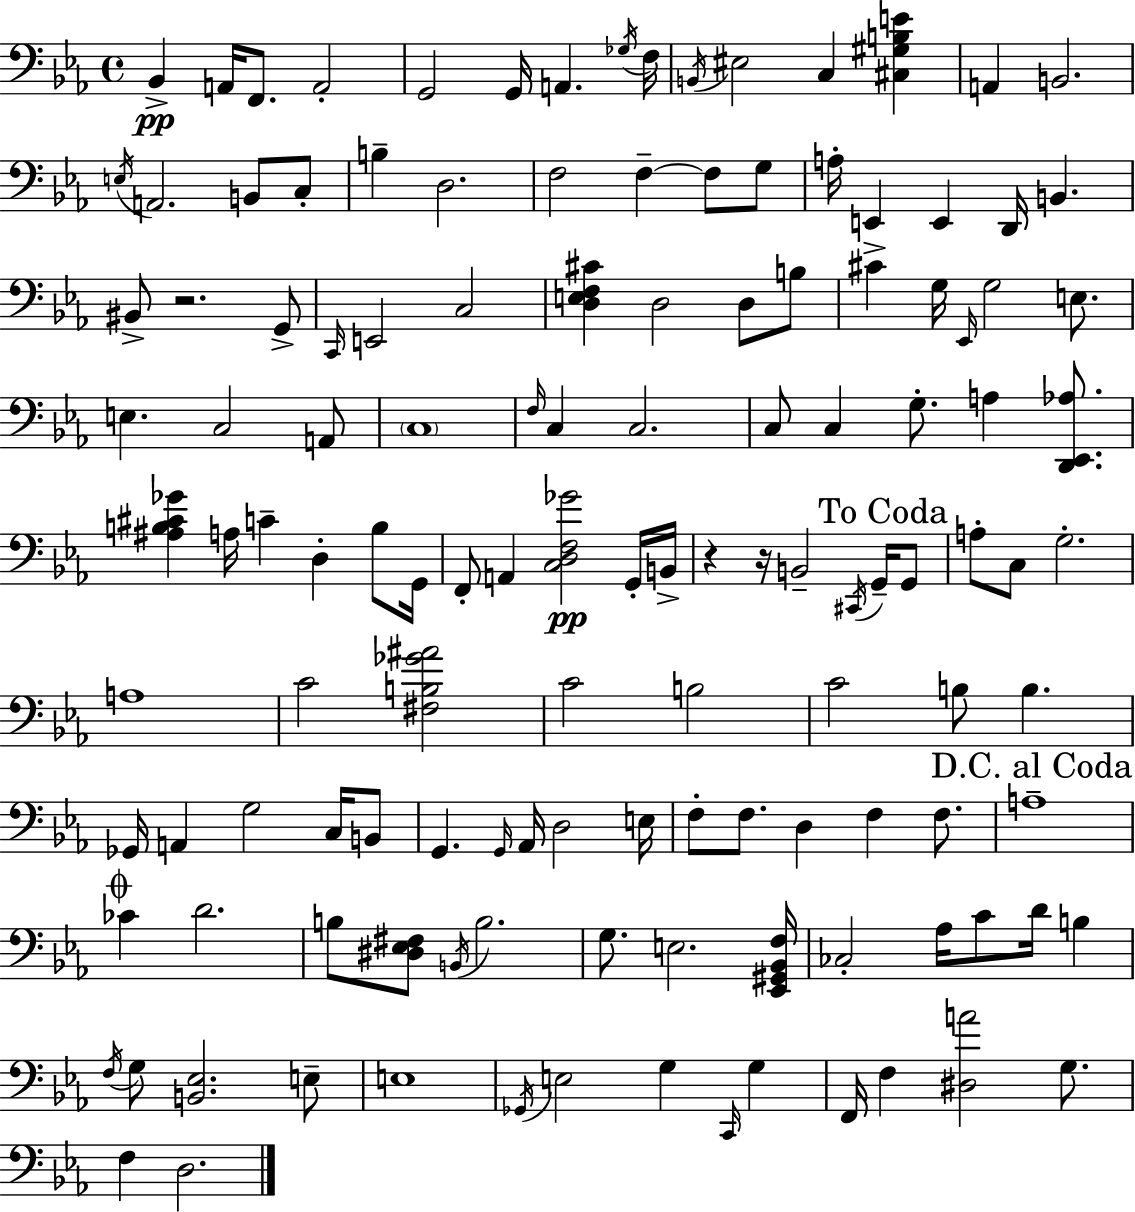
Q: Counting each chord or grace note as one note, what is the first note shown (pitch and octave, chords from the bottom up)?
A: Bb2